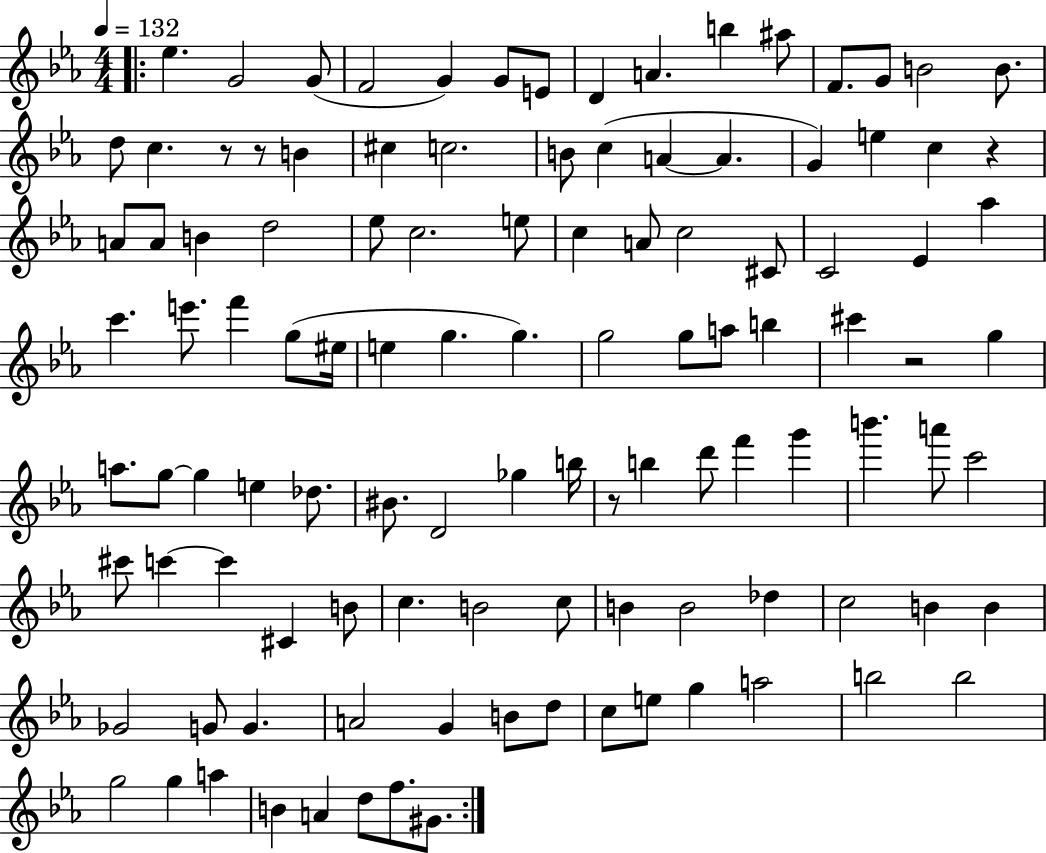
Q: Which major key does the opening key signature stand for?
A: Eb major